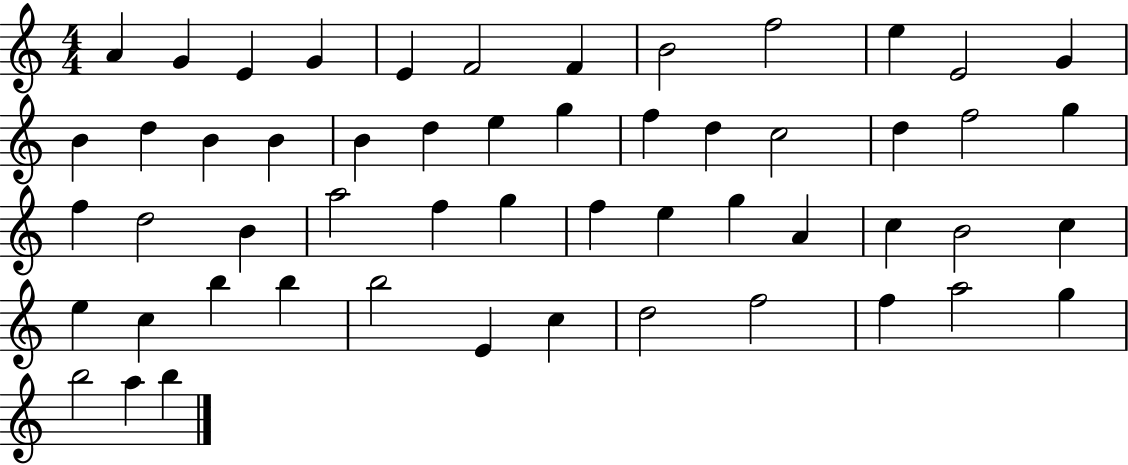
A4/q G4/q E4/q G4/q E4/q F4/h F4/q B4/h F5/h E5/q E4/h G4/q B4/q D5/q B4/q B4/q B4/q D5/q E5/q G5/q F5/q D5/q C5/h D5/q F5/h G5/q F5/q D5/h B4/q A5/h F5/q G5/q F5/q E5/q G5/q A4/q C5/q B4/h C5/q E5/q C5/q B5/q B5/q B5/h E4/q C5/q D5/h F5/h F5/q A5/h G5/q B5/h A5/q B5/q